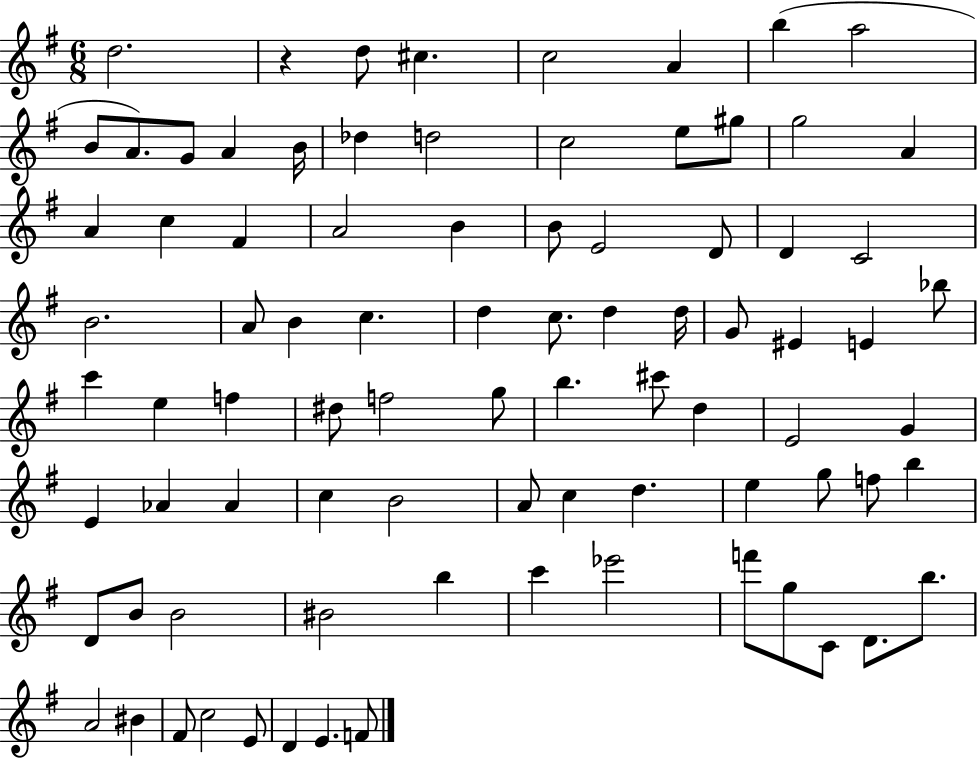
D5/h. R/q D5/e C#5/q. C5/h A4/q B5/q A5/h B4/e A4/e. G4/e A4/q B4/s Db5/q D5/h C5/h E5/e G#5/e G5/h A4/q A4/q C5/q F#4/q A4/h B4/q B4/e E4/h D4/e D4/q C4/h B4/h. A4/e B4/q C5/q. D5/q C5/e. D5/q D5/s G4/e E#4/q E4/q Bb5/e C6/q E5/q F5/q D#5/e F5/h G5/e B5/q. C#6/e D5/q E4/h G4/q E4/q Ab4/q Ab4/q C5/q B4/h A4/e C5/q D5/q. E5/q G5/e F5/e B5/q D4/e B4/e B4/h B#4/h B5/q C6/q Eb6/h F6/e G5/e C4/e D4/e. B5/e. A4/h B#4/q F#4/e C5/h E4/e D4/q E4/q. F4/e